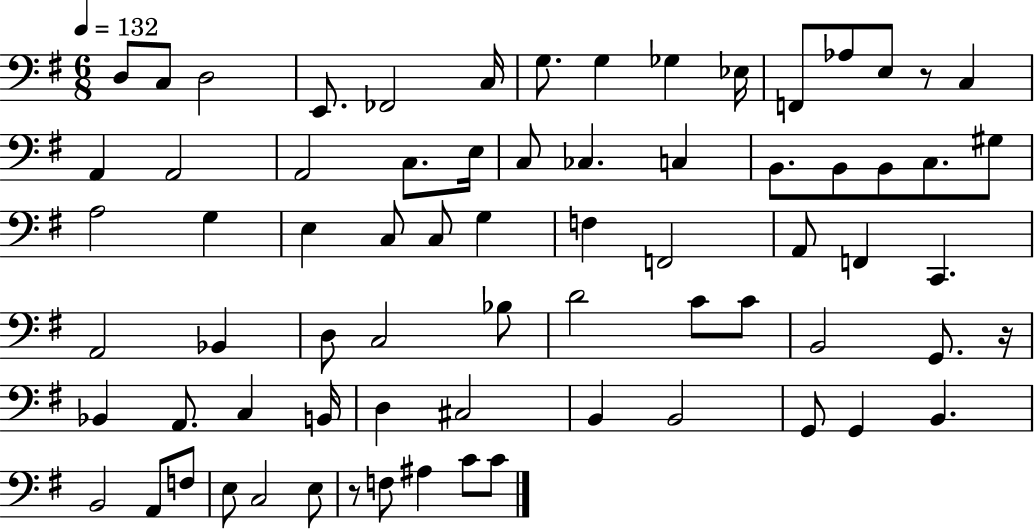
{
  \clef bass
  \numericTimeSignature
  \time 6/8
  \key g \major
  \tempo 4 = 132
  d8 c8 d2 | e,8. fes,2 c16 | g8. g4 ges4 ees16 | f,8 aes8 e8 r8 c4 | \break a,4 a,2 | a,2 c8. e16 | c8 ces4. c4 | b,8. b,8 b,8 c8. gis8 | \break a2 g4 | e4 c8 c8 g4 | f4 f,2 | a,8 f,4 c,4. | \break a,2 bes,4 | d8 c2 bes8 | d'2 c'8 c'8 | b,2 g,8. r16 | \break bes,4 a,8. c4 b,16 | d4 cis2 | b,4 b,2 | g,8 g,4 b,4. | \break b,2 a,8 f8 | e8 c2 e8 | r8 f8 ais4 c'8 c'8 | \bar "|."
}